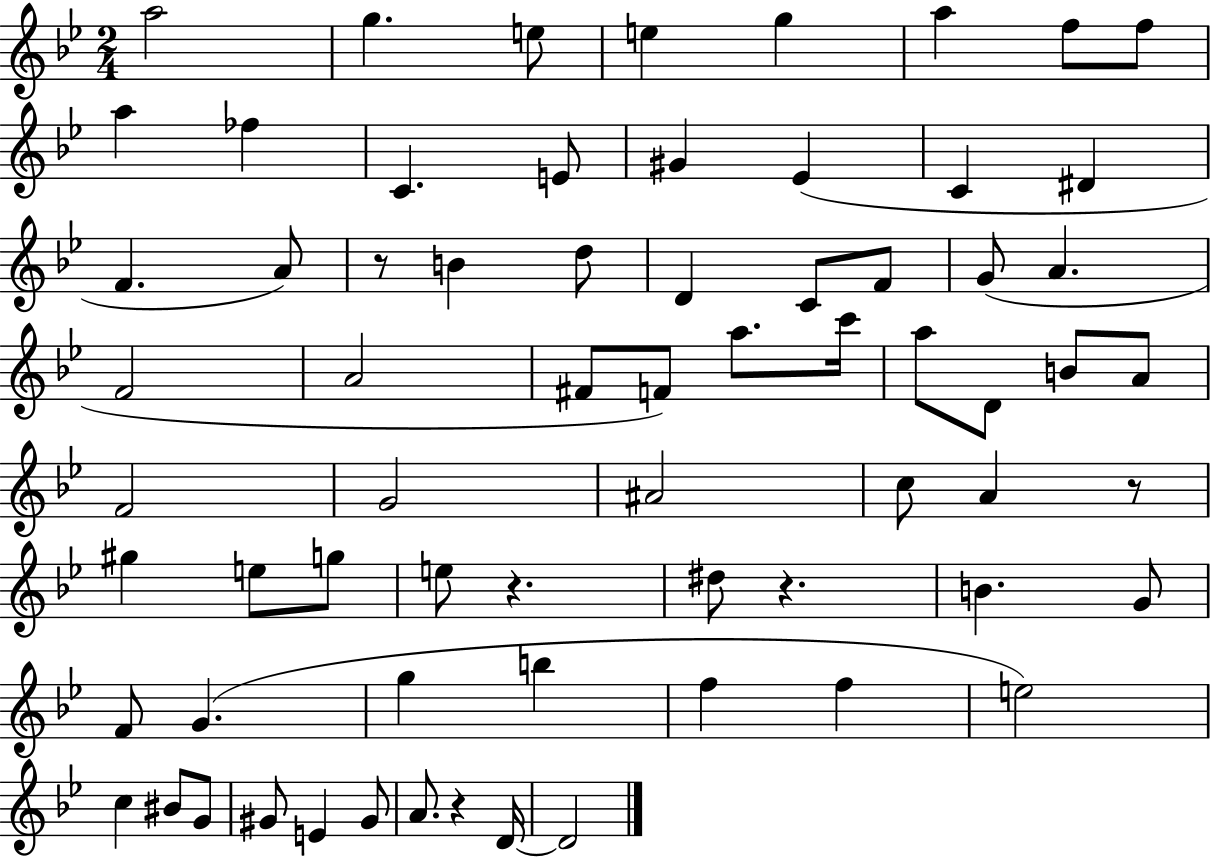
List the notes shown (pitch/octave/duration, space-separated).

A5/h G5/q. E5/e E5/q G5/q A5/q F5/e F5/e A5/q Fb5/q C4/q. E4/e G#4/q Eb4/q C4/q D#4/q F4/q. A4/e R/e B4/q D5/e D4/q C4/e F4/e G4/e A4/q. F4/h A4/h F#4/e F4/e A5/e. C6/s A5/e D4/e B4/e A4/e F4/h G4/h A#4/h C5/e A4/q R/e G#5/q E5/e G5/e E5/e R/q. D#5/e R/q. B4/q. G4/e F4/e G4/q. G5/q B5/q F5/q F5/q E5/h C5/q B#4/e G4/e G#4/e E4/q G#4/e A4/e. R/q D4/s D4/h